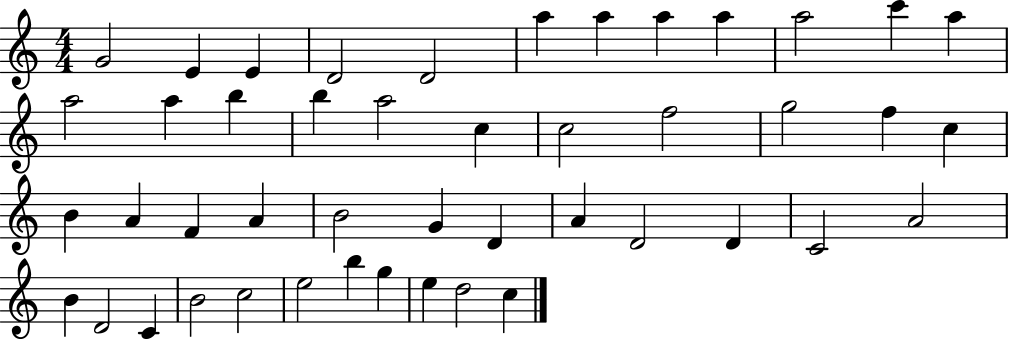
X:1
T:
M:4/4
L:1/8
K:C
G4 E2 E2 | D4 D4 | a2 a2 a2 a2 | a4 c'2 a2 |
a4 a2 b2 | b2 a4 c2 | c4 f4 | g4 f2 c2 |
B2 A2 F2 A2 | B4 G2 D2 | A2 D4 D2 | C4 A4 |
B2 D4 C2 | B4 c4 | e4 b2 g2 | e2 d4 c2 |]